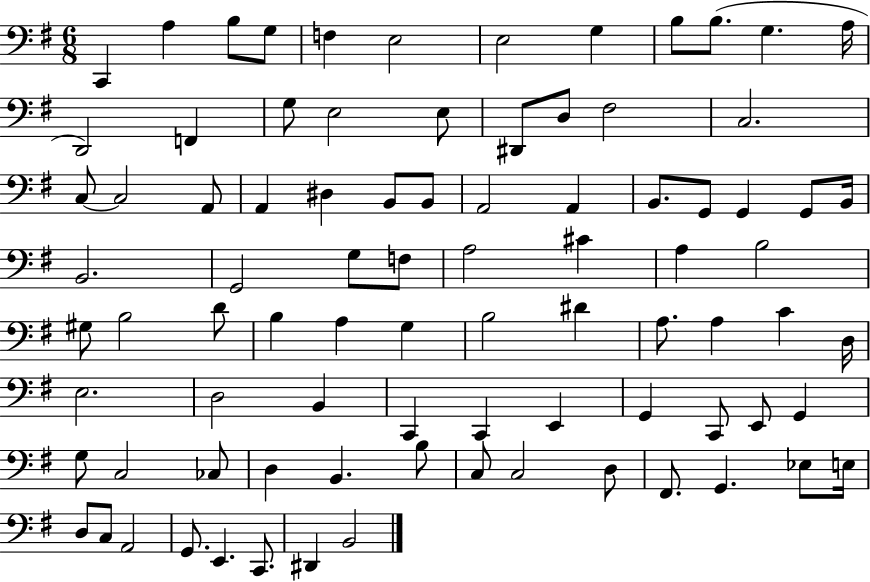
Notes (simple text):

C2/q A3/q B3/e G3/e F3/q E3/h E3/h G3/q B3/e B3/e. G3/q. A3/s D2/h F2/q G3/e E3/h E3/e D#2/e D3/e F#3/h C3/h. C3/e C3/h A2/e A2/q D#3/q B2/e B2/e A2/h A2/q B2/e. G2/e G2/q G2/e B2/s B2/h. G2/h G3/e F3/e A3/h C#4/q A3/q B3/h G#3/e B3/h D4/e B3/q A3/q G3/q B3/h D#4/q A3/e. A3/q C4/q D3/s E3/h. D3/h B2/q C2/q C2/q E2/q G2/q C2/e E2/e G2/q G3/e C3/h Cb3/e D3/q B2/q. B3/e C3/e C3/h D3/e F#2/e. G2/q. Eb3/e E3/s D3/e C3/e A2/h G2/e. E2/q. C2/e. D#2/q B2/h